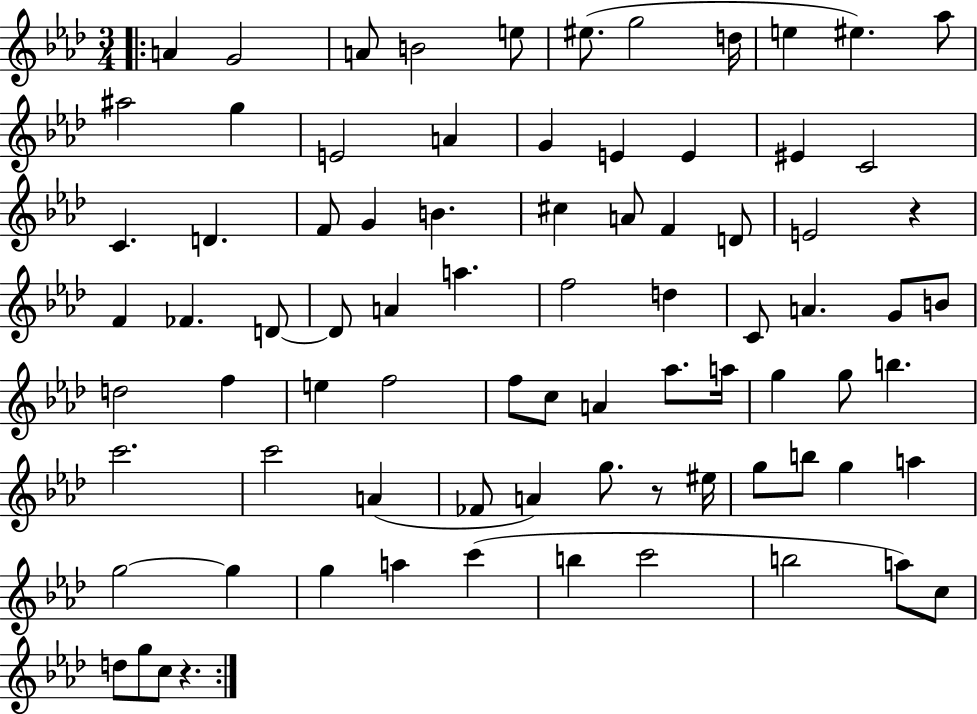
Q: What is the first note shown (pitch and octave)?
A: A4